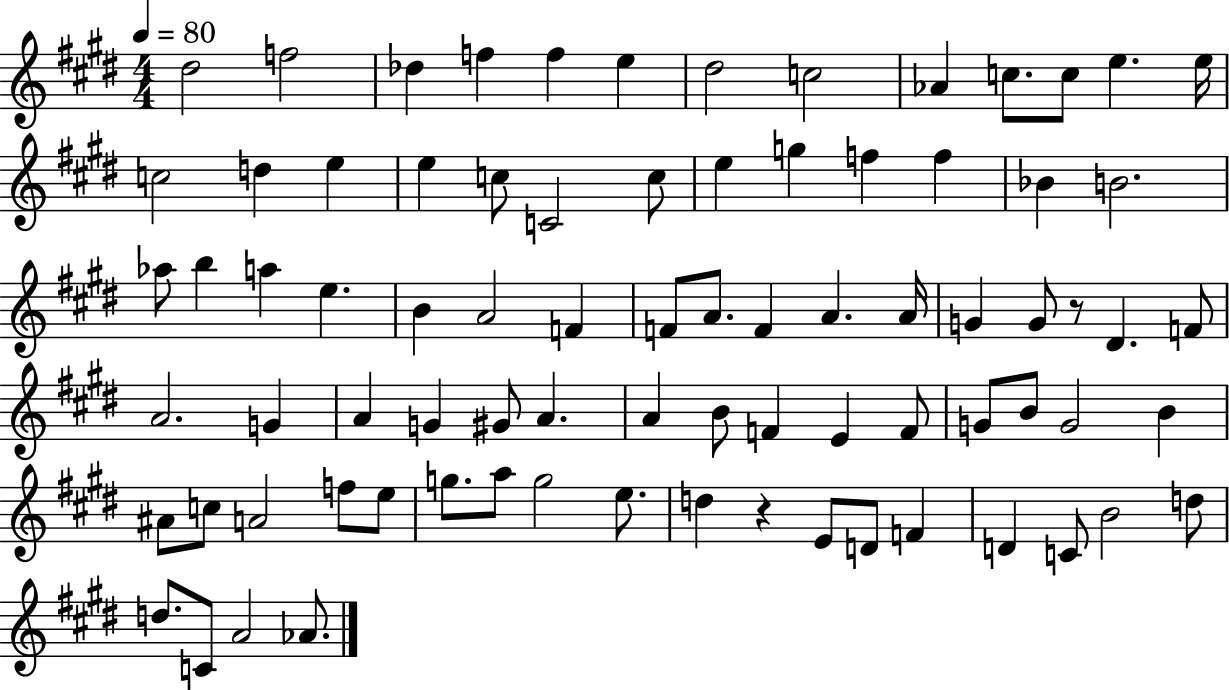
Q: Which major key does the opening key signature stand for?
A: E major